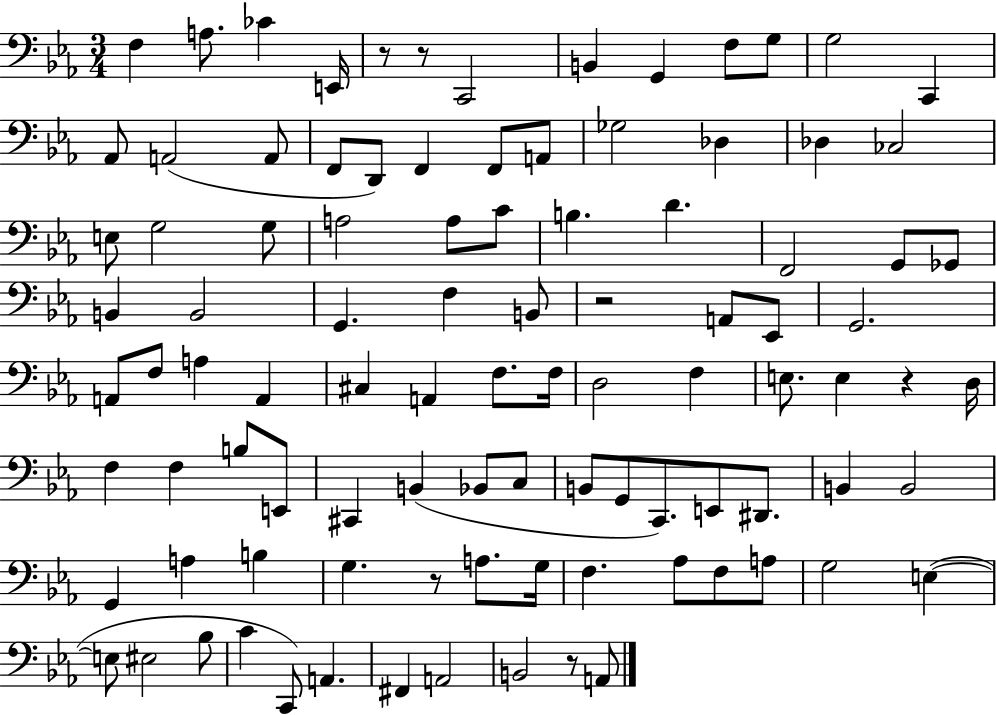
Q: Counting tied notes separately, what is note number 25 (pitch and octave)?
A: G3